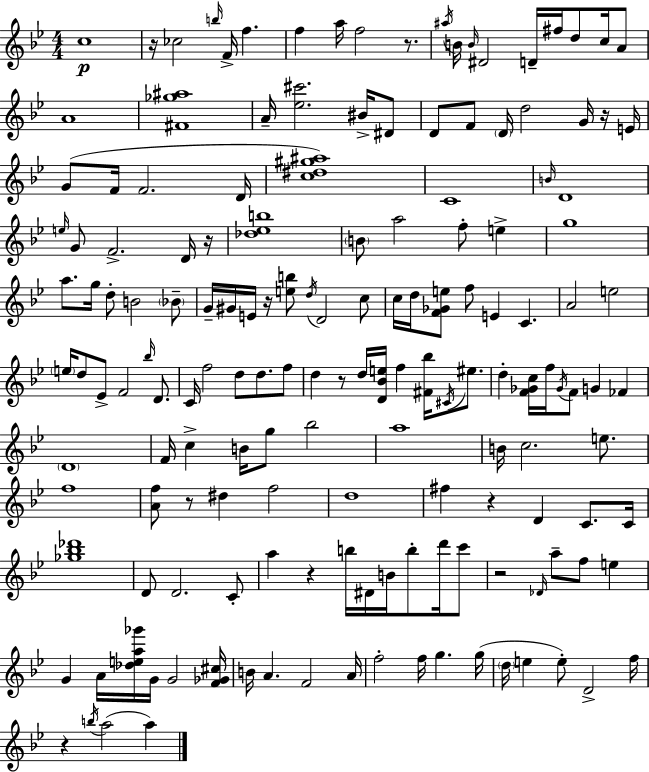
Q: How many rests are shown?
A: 11